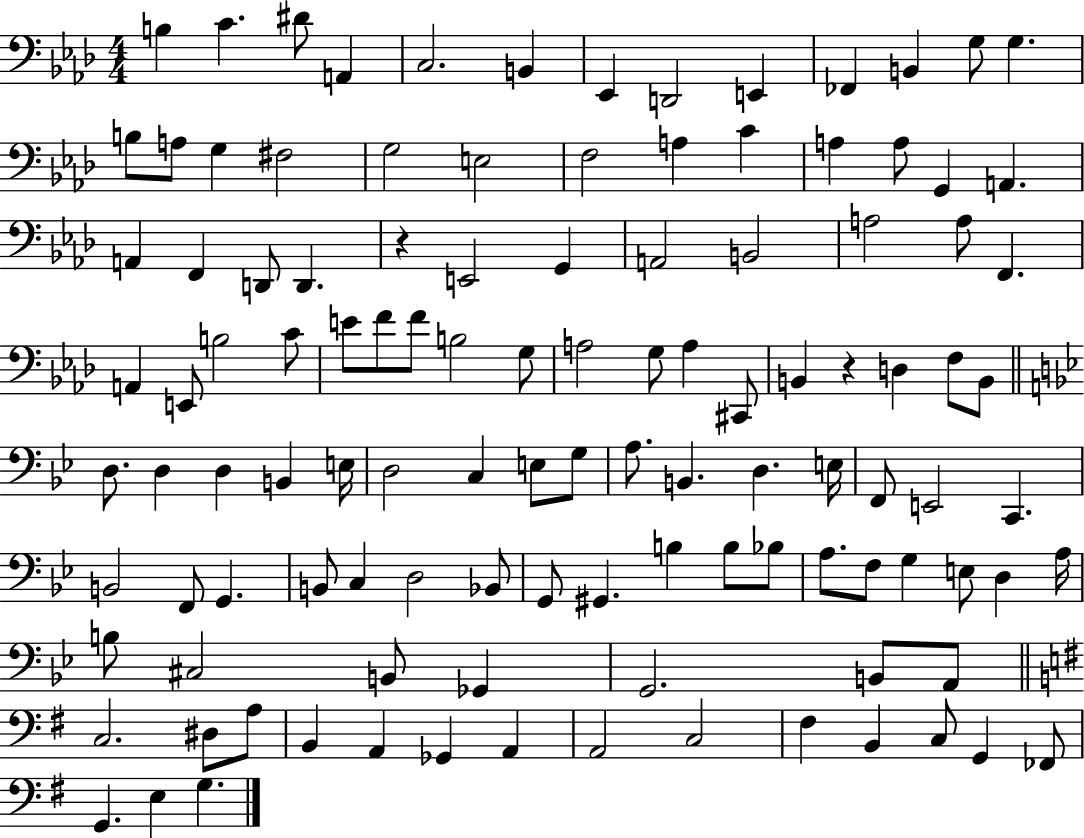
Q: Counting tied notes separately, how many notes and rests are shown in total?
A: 114